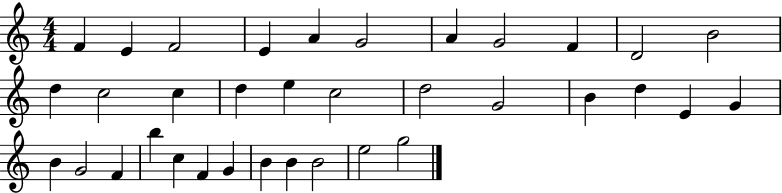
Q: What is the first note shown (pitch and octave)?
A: F4